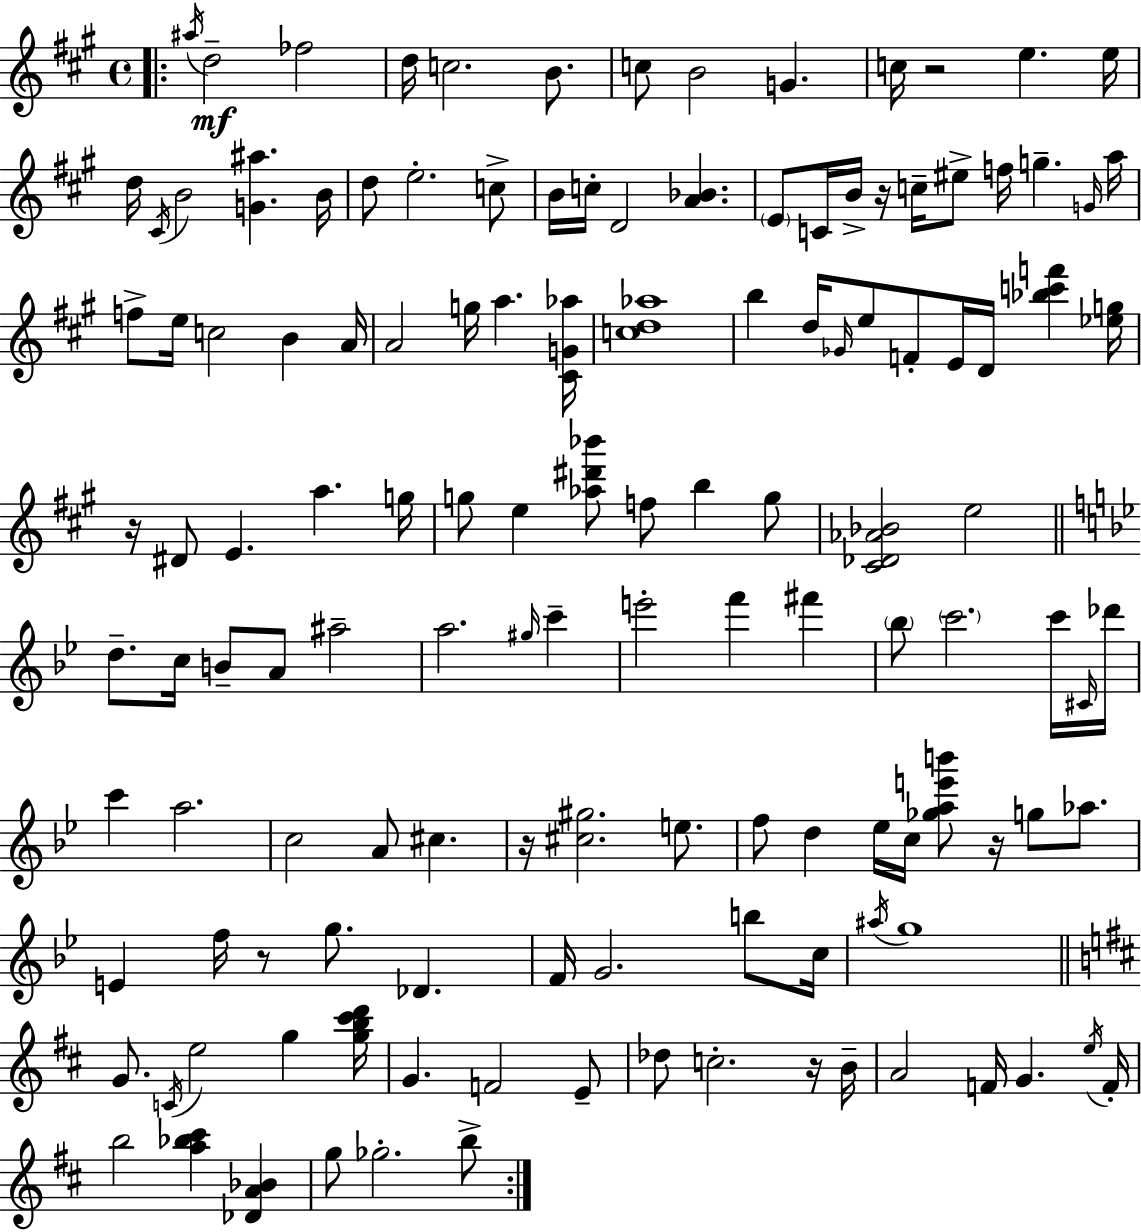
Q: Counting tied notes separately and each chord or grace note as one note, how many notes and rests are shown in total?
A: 133